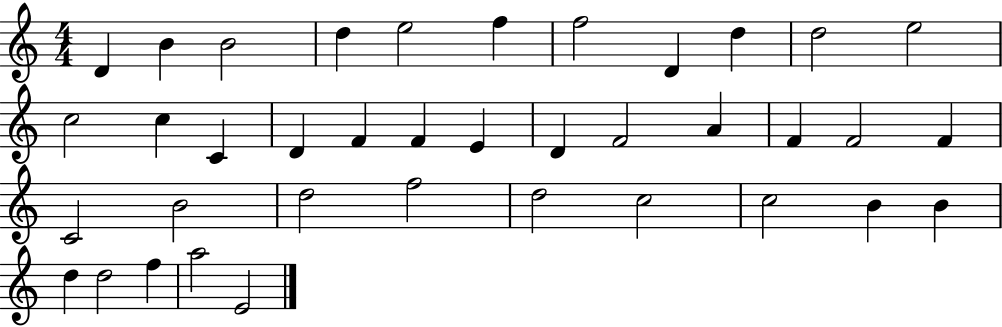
{
  \clef treble
  \numericTimeSignature
  \time 4/4
  \key c \major
  d'4 b'4 b'2 | d''4 e''2 f''4 | f''2 d'4 d''4 | d''2 e''2 | \break c''2 c''4 c'4 | d'4 f'4 f'4 e'4 | d'4 f'2 a'4 | f'4 f'2 f'4 | \break c'2 b'2 | d''2 f''2 | d''2 c''2 | c''2 b'4 b'4 | \break d''4 d''2 f''4 | a''2 e'2 | \bar "|."
}